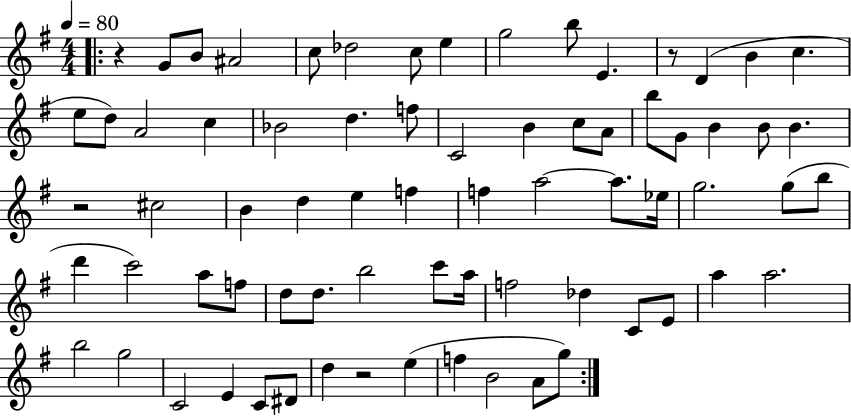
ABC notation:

X:1
T:
M:4/4
L:1/8
Q:1/4=80
K:G
|: z2 G B ^A4 | c _d4 c e2 | g4 b E3 | z (D2 B2 c3 |
e d) A4 c2 | _B4 d3 =f | C4 B2 c A | b G B2 B B3 |
z4 ^c4 | B2 d2 e2 =f2 | =f2 a4- a3/2 _e/2 | g6 (g b |
d'2 c'4) a =f | d d3/2 b4 c' a/2 | =f4 _d2 C E | a2 a6 |
b4 g4 | C4 E2 C ^D | d2 z4 (e2 | =f2 B4 A g) :|